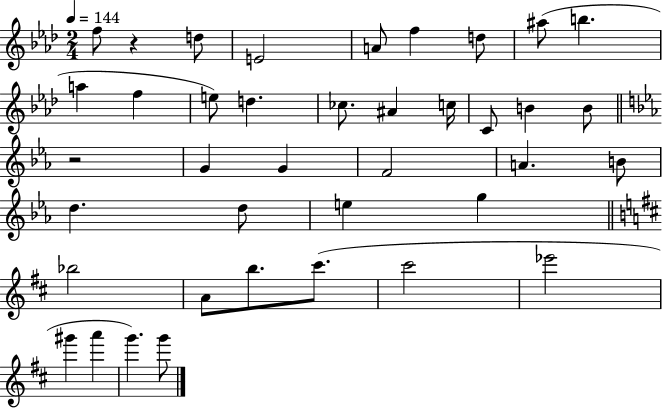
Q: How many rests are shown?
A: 2